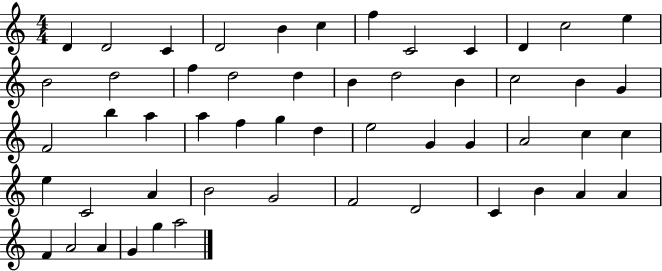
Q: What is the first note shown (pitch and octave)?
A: D4